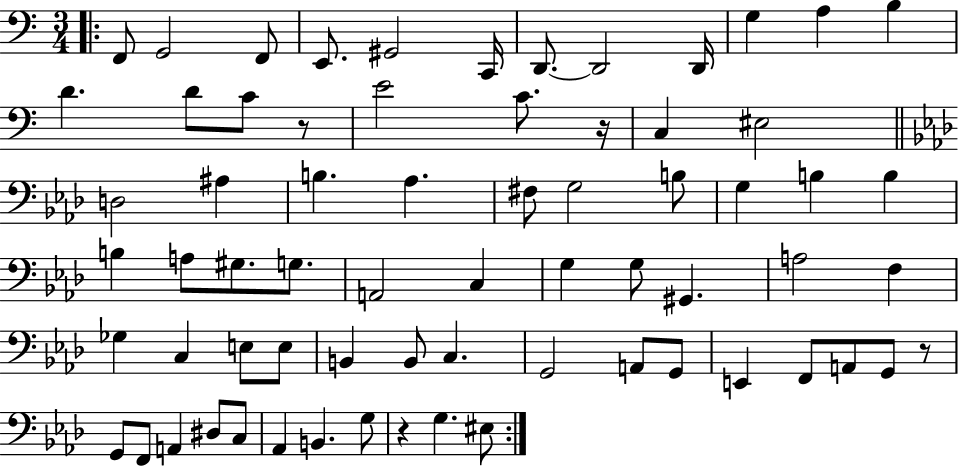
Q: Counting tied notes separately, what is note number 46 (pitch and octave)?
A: B2